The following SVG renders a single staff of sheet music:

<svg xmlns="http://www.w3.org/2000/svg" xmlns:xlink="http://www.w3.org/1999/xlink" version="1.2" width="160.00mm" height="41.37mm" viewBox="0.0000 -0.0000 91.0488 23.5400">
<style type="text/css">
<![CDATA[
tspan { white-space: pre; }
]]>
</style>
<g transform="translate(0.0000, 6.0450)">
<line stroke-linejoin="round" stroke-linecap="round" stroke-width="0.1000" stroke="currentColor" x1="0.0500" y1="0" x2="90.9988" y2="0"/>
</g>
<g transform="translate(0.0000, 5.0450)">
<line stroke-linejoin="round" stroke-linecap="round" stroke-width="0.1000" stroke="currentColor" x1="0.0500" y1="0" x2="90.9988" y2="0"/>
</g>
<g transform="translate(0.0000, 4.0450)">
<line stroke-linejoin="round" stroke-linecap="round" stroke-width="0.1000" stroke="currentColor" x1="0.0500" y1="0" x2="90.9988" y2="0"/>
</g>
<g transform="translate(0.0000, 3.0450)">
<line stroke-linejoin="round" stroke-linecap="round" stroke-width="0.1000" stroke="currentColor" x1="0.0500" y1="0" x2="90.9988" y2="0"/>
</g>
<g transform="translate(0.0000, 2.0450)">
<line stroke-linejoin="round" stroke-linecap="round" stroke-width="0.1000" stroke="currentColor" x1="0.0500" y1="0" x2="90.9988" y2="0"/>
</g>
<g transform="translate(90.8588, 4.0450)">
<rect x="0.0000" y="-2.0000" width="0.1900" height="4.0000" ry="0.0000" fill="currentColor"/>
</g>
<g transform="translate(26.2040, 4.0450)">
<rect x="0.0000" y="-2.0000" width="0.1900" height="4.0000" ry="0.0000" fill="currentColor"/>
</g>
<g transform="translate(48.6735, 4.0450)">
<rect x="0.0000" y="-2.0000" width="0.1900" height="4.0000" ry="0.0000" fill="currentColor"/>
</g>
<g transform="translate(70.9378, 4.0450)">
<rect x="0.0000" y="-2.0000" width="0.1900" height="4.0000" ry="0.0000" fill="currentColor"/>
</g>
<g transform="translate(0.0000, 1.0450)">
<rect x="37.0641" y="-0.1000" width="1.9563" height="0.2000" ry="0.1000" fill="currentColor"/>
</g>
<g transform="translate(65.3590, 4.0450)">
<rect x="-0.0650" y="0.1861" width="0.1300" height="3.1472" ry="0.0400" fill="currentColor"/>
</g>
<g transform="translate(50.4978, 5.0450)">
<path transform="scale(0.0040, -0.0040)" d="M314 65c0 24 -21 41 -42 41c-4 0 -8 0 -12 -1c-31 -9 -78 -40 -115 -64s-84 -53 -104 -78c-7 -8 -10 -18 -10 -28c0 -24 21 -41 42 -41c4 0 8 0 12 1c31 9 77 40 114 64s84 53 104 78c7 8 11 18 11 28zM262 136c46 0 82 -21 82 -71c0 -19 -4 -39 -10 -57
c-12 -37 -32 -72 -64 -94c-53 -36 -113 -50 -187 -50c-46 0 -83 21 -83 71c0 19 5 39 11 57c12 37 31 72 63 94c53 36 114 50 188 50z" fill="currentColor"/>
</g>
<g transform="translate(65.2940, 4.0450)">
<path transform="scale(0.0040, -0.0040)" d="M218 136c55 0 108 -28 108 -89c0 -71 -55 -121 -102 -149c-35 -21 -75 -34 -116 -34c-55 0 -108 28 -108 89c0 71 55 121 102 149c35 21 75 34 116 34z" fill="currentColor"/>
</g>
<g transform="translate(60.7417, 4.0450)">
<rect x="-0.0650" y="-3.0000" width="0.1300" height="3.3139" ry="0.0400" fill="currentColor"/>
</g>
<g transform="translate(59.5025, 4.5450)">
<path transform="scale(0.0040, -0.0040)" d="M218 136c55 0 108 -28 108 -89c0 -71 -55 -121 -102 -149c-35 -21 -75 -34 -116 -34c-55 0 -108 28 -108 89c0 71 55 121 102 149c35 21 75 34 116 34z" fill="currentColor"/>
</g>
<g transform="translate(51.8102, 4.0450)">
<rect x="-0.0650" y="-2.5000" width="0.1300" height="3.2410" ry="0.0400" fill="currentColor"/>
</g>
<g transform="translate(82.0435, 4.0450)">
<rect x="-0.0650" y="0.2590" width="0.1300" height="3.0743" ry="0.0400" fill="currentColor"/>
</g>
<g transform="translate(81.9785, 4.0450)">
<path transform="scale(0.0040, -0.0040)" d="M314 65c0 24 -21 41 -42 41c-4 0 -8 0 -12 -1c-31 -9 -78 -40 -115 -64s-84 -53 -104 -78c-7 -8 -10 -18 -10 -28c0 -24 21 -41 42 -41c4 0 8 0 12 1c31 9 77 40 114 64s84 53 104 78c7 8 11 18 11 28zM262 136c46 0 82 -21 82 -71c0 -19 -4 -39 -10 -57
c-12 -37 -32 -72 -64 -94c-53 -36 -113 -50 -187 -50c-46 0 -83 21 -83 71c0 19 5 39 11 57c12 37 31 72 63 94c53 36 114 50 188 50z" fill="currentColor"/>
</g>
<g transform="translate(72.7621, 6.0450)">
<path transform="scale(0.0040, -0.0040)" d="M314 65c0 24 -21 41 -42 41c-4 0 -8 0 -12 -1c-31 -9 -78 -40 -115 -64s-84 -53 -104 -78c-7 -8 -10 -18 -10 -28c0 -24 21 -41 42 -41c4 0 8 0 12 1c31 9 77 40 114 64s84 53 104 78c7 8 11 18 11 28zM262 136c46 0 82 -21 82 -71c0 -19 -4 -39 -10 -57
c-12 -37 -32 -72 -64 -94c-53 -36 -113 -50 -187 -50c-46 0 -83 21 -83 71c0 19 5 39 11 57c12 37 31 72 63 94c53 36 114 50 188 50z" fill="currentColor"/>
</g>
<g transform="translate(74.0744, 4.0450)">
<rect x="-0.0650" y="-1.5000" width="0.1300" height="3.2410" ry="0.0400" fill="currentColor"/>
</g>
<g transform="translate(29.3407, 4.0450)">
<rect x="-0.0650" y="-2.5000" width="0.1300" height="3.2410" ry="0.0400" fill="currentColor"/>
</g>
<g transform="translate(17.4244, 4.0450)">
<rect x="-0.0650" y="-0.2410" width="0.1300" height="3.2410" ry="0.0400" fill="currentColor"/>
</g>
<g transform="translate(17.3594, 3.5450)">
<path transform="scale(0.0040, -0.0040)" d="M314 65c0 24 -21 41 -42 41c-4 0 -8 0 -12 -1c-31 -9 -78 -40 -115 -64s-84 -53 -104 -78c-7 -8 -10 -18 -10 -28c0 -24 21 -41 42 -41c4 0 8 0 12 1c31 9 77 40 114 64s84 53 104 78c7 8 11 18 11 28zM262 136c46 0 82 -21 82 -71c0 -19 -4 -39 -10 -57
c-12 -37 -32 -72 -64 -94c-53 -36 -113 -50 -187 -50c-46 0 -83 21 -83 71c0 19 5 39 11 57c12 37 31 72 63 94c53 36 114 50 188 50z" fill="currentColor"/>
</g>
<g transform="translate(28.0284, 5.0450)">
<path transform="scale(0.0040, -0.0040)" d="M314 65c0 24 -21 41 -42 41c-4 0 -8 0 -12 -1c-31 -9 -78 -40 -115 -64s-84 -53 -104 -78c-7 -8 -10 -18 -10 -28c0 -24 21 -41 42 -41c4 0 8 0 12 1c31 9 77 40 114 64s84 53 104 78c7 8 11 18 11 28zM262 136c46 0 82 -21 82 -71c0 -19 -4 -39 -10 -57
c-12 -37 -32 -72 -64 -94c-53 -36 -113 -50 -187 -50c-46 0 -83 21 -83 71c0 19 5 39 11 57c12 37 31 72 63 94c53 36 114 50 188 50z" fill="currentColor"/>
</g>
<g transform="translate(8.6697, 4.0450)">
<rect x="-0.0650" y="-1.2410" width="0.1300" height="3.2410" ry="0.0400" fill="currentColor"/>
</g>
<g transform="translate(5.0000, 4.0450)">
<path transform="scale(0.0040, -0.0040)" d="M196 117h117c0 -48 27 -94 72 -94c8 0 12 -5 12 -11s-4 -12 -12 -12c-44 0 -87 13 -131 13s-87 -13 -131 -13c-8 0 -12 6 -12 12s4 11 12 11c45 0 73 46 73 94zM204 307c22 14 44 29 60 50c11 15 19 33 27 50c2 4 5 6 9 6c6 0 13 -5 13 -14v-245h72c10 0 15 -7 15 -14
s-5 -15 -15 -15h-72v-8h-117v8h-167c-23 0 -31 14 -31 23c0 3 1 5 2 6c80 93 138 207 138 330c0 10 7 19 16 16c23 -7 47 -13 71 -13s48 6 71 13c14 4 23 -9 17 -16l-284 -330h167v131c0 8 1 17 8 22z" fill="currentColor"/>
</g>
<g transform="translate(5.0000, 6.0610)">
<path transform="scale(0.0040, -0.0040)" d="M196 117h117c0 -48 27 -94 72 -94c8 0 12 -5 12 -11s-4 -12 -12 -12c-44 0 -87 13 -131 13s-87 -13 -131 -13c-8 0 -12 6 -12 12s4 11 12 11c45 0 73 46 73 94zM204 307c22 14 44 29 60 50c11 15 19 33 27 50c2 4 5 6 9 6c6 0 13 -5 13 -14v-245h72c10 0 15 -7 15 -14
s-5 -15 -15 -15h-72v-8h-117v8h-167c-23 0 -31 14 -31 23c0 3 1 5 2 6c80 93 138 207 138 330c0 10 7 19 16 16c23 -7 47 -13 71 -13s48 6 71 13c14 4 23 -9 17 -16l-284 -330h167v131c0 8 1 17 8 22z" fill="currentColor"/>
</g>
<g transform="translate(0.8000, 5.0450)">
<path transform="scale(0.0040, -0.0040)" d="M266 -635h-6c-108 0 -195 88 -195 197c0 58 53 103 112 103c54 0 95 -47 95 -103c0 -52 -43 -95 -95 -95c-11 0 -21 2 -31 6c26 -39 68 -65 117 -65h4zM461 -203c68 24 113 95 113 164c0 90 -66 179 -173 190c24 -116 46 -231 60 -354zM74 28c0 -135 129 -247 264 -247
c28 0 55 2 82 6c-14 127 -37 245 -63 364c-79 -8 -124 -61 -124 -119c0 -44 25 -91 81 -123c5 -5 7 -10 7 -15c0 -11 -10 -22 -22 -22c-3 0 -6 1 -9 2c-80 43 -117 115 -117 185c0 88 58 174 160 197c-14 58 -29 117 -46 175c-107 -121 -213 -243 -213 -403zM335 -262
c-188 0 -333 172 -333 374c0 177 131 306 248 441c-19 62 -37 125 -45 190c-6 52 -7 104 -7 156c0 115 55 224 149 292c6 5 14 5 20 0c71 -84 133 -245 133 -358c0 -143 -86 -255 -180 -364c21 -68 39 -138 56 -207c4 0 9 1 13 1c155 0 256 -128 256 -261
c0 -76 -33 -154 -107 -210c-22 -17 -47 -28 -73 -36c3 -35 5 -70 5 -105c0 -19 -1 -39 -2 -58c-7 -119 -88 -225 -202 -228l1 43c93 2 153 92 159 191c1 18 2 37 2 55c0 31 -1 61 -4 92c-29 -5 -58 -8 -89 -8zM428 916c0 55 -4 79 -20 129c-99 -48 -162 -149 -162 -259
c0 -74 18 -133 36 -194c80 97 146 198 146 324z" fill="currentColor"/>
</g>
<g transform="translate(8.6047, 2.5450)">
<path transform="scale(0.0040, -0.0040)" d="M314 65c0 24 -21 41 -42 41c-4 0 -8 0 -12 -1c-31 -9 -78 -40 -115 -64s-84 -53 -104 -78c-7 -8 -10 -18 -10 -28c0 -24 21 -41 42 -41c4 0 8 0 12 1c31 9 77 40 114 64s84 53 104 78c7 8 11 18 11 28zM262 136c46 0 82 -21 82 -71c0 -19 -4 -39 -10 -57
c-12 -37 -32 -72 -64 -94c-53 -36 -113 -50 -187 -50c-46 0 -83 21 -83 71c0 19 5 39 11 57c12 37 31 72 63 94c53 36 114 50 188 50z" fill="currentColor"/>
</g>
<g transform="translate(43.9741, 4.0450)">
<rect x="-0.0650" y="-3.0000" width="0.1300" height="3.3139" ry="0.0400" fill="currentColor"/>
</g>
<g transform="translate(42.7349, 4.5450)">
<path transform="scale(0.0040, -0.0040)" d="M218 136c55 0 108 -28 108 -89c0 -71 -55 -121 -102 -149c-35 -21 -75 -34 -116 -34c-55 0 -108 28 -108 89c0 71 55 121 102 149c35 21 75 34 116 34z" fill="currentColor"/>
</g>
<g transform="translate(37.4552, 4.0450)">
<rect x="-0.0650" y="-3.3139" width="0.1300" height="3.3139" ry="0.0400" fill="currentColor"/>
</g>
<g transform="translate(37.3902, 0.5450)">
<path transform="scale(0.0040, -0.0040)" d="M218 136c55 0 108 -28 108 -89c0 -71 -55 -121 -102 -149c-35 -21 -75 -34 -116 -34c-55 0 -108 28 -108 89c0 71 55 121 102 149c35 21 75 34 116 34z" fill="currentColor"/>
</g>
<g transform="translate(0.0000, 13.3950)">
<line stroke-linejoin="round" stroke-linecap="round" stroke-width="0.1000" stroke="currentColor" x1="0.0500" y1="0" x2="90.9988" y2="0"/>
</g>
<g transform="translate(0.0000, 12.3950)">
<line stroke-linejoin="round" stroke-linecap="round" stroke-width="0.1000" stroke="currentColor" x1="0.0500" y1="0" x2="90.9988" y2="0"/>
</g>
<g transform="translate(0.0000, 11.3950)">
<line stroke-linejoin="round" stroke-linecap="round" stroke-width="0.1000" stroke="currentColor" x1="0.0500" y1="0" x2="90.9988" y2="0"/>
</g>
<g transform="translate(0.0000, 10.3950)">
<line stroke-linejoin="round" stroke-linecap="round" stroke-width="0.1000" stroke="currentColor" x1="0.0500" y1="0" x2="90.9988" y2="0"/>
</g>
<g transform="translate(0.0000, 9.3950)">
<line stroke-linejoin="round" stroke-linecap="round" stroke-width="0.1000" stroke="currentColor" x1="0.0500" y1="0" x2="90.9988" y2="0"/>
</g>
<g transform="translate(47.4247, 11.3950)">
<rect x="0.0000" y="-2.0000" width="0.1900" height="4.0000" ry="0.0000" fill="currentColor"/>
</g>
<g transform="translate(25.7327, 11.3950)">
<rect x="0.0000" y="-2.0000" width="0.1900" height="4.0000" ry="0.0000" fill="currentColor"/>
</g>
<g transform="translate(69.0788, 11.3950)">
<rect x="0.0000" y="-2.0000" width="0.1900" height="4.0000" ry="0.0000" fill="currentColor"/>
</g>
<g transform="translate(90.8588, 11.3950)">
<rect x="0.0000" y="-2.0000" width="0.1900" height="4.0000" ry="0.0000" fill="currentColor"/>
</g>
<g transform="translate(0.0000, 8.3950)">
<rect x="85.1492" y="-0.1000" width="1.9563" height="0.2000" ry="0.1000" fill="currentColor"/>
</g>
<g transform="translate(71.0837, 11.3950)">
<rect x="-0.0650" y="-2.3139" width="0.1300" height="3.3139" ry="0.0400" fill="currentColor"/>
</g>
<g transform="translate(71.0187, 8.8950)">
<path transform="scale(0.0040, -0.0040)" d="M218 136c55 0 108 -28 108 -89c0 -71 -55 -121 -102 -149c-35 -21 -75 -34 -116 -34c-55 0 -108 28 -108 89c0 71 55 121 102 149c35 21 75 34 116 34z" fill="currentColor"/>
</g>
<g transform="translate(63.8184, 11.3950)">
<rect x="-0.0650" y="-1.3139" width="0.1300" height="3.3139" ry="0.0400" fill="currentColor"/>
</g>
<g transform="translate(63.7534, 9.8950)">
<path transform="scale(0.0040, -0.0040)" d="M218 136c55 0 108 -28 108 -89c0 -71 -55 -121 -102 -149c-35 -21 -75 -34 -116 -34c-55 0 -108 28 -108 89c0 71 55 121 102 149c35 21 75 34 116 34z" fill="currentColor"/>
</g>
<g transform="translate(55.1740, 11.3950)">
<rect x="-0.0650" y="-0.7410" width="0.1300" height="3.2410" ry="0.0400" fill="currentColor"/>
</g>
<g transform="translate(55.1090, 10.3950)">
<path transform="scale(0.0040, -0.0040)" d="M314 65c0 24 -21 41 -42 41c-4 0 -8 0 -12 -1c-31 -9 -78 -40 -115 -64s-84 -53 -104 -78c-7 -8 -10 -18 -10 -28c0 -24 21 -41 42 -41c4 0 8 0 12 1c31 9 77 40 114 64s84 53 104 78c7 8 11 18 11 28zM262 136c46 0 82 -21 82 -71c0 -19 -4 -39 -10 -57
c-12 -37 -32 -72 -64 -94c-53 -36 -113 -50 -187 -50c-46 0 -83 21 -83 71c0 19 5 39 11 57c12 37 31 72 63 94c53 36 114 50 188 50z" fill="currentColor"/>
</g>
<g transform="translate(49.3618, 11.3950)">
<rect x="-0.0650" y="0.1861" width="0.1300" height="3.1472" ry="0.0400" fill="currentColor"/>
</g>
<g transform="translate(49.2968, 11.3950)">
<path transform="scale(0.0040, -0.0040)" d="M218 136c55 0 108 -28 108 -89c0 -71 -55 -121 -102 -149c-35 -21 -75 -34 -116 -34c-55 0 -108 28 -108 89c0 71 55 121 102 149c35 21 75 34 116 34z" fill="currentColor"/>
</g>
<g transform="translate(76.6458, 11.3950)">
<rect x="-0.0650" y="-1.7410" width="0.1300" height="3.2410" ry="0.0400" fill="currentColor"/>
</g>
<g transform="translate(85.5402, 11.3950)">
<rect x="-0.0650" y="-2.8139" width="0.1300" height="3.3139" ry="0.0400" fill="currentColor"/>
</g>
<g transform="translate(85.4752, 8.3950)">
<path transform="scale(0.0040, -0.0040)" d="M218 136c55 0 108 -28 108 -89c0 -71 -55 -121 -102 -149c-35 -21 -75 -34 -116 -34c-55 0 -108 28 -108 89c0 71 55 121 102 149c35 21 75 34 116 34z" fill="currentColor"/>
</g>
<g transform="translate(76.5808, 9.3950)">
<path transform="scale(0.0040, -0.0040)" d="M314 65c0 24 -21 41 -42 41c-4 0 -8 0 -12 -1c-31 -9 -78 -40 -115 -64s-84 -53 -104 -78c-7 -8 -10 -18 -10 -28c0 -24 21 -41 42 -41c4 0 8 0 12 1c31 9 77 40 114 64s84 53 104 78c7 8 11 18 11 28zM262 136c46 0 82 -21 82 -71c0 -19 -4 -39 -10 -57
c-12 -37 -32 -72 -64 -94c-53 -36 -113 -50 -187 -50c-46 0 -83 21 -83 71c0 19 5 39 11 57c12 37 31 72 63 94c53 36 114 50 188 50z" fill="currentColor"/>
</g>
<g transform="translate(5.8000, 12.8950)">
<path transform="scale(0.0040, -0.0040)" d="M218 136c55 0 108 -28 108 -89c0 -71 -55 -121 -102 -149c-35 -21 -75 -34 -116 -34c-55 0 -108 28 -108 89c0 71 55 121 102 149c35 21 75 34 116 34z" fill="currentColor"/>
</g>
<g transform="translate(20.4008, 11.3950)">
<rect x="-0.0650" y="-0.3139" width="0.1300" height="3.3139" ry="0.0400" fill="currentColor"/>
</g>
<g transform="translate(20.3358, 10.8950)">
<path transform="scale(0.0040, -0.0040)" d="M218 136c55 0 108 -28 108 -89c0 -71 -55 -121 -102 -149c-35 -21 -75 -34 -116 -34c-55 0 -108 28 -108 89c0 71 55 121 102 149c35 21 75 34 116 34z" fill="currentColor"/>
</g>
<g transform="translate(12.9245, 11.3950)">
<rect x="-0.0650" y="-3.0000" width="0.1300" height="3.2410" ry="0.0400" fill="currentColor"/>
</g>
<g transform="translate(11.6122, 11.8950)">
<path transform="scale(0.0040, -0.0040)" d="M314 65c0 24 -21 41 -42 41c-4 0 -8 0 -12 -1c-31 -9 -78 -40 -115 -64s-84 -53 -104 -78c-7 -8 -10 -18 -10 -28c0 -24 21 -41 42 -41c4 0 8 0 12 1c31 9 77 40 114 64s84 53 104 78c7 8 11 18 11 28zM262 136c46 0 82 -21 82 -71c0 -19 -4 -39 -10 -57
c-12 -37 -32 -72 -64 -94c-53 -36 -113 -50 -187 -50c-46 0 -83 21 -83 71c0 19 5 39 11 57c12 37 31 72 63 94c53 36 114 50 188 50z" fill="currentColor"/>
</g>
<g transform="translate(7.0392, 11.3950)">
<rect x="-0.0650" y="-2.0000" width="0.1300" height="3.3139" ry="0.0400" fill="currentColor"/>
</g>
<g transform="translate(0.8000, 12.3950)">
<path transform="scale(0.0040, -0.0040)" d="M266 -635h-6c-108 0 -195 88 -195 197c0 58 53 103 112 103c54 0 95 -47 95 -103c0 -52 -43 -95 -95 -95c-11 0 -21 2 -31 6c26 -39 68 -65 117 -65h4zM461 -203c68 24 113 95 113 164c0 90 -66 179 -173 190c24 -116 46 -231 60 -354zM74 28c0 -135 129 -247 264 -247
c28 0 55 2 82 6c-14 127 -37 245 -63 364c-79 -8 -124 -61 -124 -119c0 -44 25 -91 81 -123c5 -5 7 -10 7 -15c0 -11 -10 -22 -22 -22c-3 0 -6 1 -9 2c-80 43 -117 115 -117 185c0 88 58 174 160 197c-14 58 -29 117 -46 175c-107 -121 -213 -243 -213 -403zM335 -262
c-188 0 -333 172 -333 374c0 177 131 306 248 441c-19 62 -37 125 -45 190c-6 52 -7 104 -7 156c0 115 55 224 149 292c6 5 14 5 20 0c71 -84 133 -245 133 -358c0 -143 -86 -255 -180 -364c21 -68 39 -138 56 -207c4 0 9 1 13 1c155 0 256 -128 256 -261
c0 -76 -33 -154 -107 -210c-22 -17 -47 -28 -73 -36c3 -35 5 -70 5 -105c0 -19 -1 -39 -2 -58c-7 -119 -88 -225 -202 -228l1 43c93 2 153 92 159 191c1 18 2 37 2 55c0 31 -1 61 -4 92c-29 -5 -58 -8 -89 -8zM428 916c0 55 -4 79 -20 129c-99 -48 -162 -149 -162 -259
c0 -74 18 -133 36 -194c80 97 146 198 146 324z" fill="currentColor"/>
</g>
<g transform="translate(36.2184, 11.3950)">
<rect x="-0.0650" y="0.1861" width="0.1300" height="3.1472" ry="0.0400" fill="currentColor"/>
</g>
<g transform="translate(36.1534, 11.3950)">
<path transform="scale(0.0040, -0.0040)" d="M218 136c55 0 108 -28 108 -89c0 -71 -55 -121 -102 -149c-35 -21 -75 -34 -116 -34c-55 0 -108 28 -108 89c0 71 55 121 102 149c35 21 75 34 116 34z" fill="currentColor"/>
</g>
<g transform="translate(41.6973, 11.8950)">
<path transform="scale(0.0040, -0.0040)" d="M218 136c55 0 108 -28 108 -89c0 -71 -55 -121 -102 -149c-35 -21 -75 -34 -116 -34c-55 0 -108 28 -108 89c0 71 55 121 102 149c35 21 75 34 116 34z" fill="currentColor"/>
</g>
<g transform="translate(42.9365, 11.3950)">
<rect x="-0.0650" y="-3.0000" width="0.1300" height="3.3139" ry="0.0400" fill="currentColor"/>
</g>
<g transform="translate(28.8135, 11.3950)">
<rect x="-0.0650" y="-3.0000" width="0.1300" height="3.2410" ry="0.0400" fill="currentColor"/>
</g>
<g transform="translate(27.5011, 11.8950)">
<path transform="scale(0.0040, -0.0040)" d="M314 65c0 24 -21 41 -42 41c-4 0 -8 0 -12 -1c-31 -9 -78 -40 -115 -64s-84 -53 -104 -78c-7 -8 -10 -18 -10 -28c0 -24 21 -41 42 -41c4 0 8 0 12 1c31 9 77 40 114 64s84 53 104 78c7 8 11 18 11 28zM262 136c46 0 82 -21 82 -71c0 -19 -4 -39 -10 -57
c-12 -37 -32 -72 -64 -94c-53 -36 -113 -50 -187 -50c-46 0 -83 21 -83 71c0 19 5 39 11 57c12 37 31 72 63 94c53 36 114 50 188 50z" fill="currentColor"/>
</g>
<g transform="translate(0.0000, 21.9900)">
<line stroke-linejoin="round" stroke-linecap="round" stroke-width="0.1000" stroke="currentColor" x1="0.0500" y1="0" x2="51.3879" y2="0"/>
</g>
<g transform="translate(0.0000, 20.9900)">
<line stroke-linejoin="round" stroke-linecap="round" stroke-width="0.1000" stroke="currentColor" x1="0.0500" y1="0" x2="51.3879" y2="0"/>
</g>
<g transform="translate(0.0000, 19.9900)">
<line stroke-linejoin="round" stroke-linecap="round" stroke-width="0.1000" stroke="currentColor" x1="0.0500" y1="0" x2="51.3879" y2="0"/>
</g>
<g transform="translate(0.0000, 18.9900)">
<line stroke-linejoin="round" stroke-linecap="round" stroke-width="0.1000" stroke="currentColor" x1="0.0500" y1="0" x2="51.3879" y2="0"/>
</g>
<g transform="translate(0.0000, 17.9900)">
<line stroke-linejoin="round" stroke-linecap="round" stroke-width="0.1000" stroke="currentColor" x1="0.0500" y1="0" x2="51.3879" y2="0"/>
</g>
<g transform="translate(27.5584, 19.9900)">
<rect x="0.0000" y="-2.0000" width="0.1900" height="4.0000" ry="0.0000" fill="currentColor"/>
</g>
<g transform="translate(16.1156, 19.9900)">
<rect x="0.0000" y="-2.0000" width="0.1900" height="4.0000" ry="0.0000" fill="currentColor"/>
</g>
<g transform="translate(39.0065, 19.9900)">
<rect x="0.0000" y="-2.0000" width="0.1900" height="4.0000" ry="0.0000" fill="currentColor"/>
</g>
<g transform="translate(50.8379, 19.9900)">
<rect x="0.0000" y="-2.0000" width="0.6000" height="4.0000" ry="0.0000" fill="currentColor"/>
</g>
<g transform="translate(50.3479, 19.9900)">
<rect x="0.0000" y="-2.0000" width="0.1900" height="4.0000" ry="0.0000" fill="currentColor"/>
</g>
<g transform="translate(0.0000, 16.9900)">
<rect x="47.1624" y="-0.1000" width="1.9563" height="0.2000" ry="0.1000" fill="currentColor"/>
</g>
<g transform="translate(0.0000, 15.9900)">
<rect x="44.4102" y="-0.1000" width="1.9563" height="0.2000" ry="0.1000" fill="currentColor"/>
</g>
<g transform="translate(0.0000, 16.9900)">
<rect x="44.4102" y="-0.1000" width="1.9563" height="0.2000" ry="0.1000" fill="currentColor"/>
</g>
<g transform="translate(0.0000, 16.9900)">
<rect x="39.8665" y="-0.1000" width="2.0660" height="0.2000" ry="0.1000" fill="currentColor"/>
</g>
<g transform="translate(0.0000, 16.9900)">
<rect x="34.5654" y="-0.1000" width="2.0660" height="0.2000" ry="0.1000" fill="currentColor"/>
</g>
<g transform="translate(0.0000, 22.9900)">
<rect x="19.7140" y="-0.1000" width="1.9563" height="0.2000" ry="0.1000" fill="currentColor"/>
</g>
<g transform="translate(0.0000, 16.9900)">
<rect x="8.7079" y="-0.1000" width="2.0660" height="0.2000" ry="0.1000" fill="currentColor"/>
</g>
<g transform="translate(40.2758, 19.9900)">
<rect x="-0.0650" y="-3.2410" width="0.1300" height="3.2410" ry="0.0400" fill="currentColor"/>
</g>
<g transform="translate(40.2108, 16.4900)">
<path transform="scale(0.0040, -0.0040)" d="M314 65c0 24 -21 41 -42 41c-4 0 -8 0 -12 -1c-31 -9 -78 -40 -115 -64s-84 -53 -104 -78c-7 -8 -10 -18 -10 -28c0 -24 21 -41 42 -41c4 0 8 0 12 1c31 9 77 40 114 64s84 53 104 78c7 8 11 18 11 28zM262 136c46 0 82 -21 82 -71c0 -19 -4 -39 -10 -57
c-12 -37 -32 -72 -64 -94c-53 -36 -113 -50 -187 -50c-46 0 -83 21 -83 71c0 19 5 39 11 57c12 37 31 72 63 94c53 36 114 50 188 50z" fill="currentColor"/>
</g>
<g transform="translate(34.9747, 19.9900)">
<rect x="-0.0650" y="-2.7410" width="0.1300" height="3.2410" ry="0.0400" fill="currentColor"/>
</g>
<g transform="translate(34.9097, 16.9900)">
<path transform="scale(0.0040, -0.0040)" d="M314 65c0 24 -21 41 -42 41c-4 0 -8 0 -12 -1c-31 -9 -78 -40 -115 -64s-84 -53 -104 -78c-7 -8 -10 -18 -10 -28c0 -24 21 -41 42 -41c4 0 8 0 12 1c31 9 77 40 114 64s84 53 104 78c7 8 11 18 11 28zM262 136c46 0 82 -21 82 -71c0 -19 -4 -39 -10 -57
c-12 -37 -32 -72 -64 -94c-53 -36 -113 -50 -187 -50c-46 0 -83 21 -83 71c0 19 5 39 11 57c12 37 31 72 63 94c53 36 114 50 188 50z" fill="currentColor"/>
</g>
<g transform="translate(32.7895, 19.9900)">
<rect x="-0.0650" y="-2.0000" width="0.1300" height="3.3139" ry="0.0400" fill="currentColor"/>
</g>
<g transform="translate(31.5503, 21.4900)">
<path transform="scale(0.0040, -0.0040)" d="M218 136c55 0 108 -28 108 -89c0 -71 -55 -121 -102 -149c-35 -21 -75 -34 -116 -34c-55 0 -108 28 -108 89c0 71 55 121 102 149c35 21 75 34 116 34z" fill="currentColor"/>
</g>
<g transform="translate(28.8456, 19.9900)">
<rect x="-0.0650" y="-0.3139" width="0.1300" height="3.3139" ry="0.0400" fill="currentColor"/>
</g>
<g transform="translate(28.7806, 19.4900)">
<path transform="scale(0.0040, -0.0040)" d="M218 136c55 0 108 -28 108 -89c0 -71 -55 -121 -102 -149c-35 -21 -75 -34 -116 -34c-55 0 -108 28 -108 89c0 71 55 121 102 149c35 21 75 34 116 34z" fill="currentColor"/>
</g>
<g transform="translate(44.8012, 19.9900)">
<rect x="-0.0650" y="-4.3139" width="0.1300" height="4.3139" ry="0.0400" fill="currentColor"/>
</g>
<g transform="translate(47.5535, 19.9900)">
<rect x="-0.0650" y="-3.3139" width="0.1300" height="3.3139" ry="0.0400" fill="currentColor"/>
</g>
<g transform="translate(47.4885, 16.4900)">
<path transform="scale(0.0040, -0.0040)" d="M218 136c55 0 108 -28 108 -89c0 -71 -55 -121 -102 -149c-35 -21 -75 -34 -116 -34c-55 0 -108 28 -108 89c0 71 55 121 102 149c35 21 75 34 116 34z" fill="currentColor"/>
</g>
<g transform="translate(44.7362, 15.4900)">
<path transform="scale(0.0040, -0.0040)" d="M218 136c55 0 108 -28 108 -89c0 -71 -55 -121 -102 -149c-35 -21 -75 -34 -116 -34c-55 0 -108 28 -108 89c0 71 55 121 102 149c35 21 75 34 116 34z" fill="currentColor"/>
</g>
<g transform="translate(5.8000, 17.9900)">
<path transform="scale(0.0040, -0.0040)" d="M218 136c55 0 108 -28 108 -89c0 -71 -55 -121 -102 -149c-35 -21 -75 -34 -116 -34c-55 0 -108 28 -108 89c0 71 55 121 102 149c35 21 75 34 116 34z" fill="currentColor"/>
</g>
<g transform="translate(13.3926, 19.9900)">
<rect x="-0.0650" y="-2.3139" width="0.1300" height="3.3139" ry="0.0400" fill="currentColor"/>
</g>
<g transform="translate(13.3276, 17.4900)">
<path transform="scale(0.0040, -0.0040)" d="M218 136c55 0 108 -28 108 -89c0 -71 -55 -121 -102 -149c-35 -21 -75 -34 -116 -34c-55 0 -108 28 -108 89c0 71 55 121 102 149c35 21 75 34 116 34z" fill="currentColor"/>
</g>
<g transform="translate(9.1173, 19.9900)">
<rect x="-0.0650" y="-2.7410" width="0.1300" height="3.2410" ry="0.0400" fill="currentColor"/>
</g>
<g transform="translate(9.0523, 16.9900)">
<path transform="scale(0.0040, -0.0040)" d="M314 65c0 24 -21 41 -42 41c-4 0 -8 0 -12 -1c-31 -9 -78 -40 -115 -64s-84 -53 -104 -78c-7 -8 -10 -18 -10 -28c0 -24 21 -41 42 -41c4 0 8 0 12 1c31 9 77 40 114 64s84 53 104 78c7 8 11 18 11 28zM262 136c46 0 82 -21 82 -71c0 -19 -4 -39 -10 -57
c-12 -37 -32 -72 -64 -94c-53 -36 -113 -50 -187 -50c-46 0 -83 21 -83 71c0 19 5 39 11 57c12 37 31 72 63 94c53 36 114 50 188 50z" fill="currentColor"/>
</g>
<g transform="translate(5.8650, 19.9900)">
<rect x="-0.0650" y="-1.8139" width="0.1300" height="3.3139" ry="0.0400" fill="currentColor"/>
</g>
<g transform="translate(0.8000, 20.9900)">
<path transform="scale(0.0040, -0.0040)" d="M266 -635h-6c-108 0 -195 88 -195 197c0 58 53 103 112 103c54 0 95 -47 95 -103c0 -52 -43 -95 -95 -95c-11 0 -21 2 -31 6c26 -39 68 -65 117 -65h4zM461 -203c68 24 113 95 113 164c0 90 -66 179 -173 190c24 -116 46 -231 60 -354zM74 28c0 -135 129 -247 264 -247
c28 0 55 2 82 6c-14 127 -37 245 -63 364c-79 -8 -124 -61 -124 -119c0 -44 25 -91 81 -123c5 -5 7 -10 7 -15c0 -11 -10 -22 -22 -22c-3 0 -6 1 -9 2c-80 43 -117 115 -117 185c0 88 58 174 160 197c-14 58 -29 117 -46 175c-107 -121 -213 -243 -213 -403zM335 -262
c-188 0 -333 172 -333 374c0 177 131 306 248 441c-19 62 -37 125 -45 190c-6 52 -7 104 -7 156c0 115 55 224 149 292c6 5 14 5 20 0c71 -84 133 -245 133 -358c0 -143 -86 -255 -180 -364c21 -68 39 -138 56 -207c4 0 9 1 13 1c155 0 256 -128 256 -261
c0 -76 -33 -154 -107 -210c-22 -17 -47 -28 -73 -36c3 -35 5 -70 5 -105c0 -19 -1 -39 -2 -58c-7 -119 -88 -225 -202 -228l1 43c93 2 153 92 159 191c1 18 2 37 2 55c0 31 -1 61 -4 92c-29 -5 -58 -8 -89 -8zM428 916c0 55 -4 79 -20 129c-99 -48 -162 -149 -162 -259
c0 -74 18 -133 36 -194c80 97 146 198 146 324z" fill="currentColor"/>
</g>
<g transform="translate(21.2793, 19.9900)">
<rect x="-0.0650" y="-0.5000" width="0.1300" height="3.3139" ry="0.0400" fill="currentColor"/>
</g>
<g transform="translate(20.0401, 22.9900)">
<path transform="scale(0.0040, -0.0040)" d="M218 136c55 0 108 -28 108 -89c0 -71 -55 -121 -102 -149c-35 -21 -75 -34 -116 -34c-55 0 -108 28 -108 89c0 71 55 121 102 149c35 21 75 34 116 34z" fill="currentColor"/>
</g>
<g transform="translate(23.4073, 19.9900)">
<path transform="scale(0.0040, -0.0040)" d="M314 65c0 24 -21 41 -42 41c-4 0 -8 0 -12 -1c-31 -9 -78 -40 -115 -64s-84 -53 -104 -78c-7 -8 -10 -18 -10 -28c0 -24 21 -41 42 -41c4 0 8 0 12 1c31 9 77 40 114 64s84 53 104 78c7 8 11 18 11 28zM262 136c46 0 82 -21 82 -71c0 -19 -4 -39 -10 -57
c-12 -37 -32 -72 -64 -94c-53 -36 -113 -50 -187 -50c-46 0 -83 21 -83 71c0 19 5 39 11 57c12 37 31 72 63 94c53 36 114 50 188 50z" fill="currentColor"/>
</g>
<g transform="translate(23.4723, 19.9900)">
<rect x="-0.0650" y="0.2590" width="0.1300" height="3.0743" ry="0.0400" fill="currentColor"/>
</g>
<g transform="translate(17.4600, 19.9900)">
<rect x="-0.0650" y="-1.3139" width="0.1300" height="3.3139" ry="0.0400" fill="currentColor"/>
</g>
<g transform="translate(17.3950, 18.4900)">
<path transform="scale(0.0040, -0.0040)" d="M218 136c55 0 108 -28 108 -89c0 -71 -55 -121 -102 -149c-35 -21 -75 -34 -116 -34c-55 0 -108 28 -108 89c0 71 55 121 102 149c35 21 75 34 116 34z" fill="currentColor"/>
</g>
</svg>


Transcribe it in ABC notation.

X:1
T:
M:4/4
L:1/8
K:C
e4 c4 | G4 b2 A2 | G4 A2 B2 | E4 B4 |
F2 A4 c2 | A4 B2 A2 | B2 d4 e2 | g2 f4 a2 |
f2 a4 g2 | e2 C2 B4 | c2 F2 a4 | b4 d'2 b2 |]